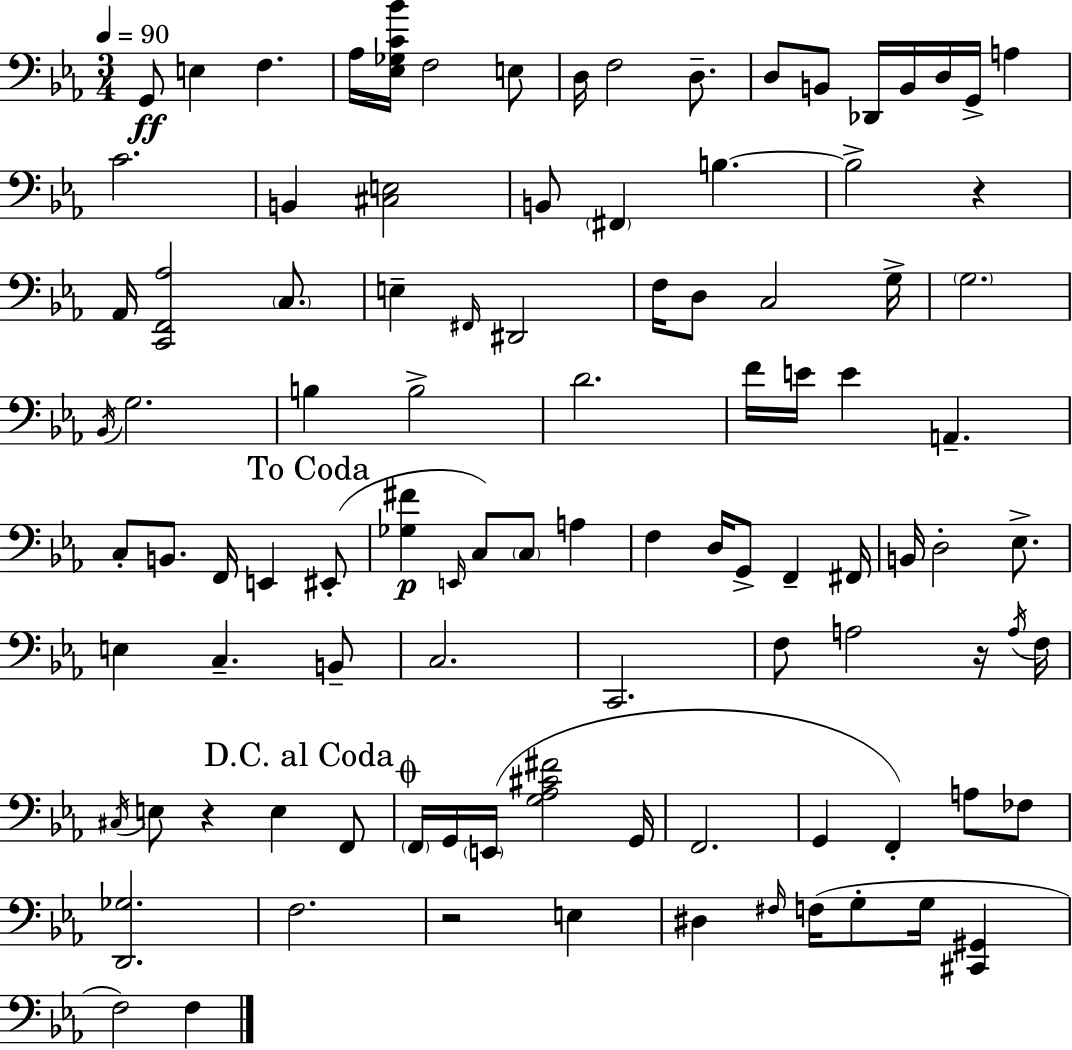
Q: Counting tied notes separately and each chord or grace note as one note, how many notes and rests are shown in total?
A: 100